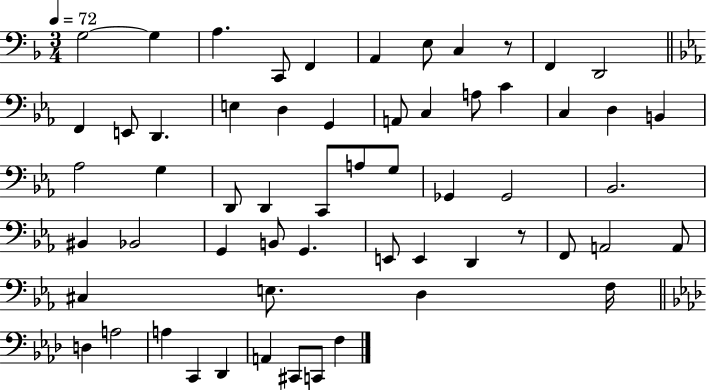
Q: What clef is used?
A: bass